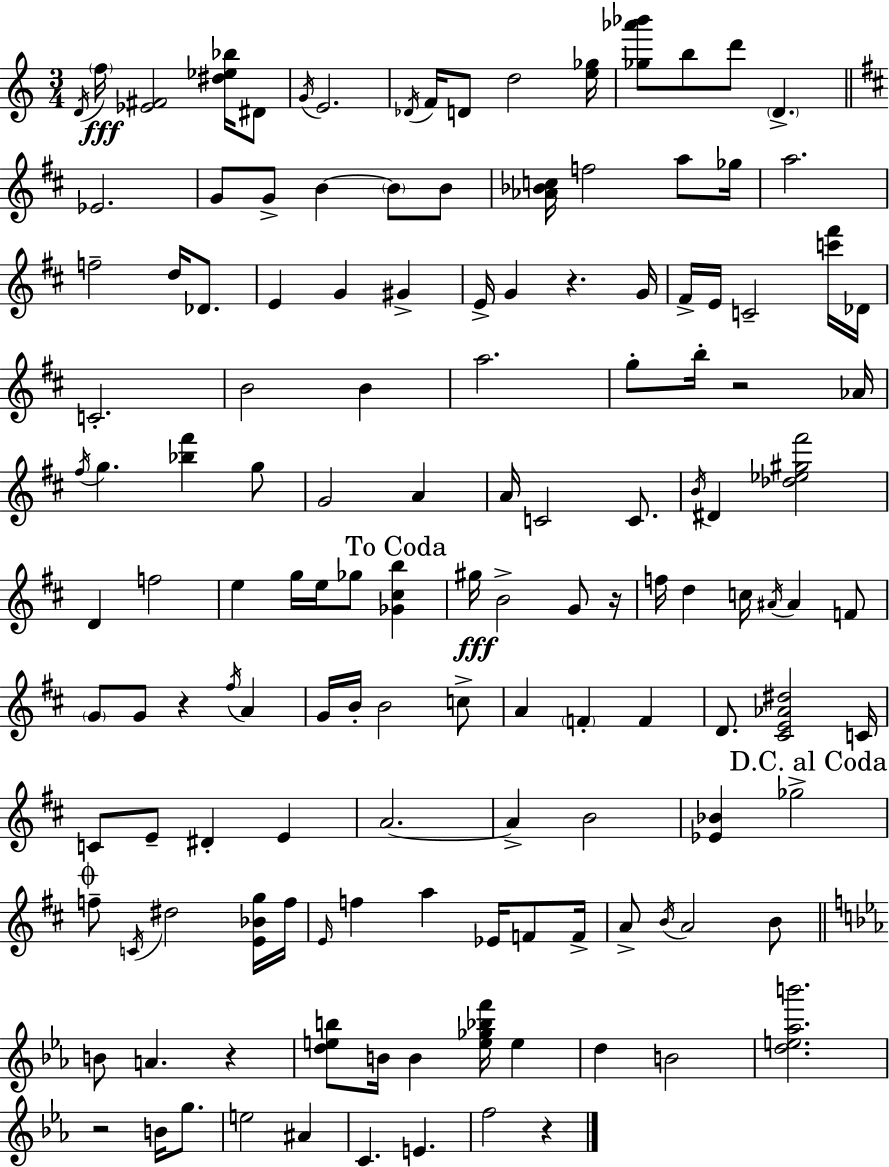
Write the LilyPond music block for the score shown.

{
  \clef treble
  \numericTimeSignature
  \time 3/4
  \key c \major
  \acciaccatura { d'16 }\fff \parenthesize f''16 <ees' fis'>2 <dis'' ees'' bes''>16 dis'8 | \acciaccatura { g'16 } e'2. | \acciaccatura { des'16 } f'16 d'8 d''2 <e'' ges''>16 | <ges'' aes''' bes'''>8 b''8 d'''8 \parenthesize d'4.-> | \break \bar "||" \break \key b \minor ees'2. | g'8 g'8-> b'4~ \parenthesize b'8 b'8 | <aes' bes' c''>16 f''2 a''8 ges''16 | a''2. | \break f''2-- d''16 des'8. | e'4 g'4 gis'4-> | e'16-> g'4 r4. g'16 | fis'16-> e'16 c'2-- <c''' fis'''>16 des'16 | \break c'2.-. | b'2 b'4 | a''2. | g''8-. b''16-. r2 aes'16 | \break \acciaccatura { fis''16 } g''4. <bes'' fis'''>4 g''8 | g'2 a'4 | a'16 c'2 c'8. | \acciaccatura { b'16 } dis'4 <des'' ees'' gis'' fis'''>2 | \break d'4 f''2 | e''4 g''16 e''16 ges''8 <ges' cis'' b''>4 | \once \override Score.RehearsalMark.break-visibility = #begin-of-line-invisible \once \override Score.RehearsalMark.self-alignment-X = #RIGHT \mark "To Coda" gis''16\fff b'2-> g'8 r16 | f''16 d''4 c''16 \acciaccatura { ais'16 } ais'4 f'8 | \break \parenthesize g'8 g'8 r4 \acciaccatura { fis''16 } a'4 | g'16 b'16-. b'2 c''8-> | a'4 \parenthesize f'4-. f'4 | d'8. <cis' e' aes' dis''>2 c'16 | \break c'8 e'8-- dis'4-. e'4 | a'2.~ | a'4-> b'2 | <ees' bes'>4 ges''2-> | \break \once \override Score.RehearsalMark.break-visibility = #begin-of-line-invisible \once \override Score.RehearsalMark.self-alignment-X = #RIGHT \mark "D.C. al Coda" <>^\markup { \musicglyph "scripts.coda" } f''8-- \acciaccatura { c'16 } dis''2 <e' bes' g''>16 f''16 | \grace { e'16 } f''4 a''4 ees'16 f'8 f'16-> | a'8-> \acciaccatura { b'16 } a'2 b'8 | \bar "||" \break \key ees \major b'8 a'4. r4 | <d'' e'' b''>8 b'16 b'4 <e'' ges'' bes'' f'''>16 e''4 | d''4 b'2 | <d'' e'' aes'' b'''>2. | \break r2 b'16 g''8. | e''2 ais'4 | c'4. e'4. | f''2 r4 | \break \bar "|."
}